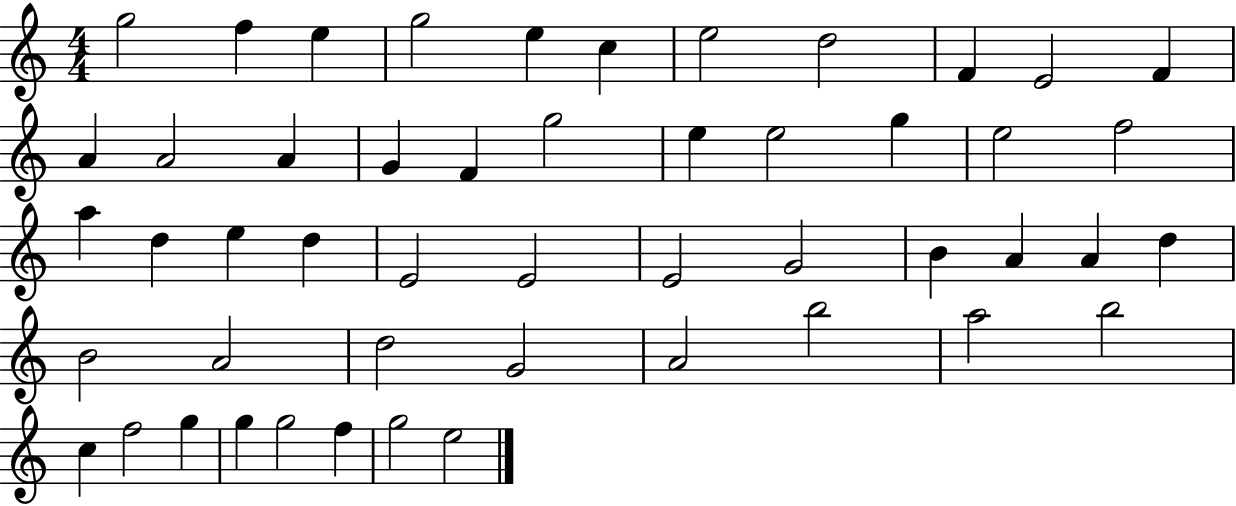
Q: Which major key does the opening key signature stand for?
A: C major